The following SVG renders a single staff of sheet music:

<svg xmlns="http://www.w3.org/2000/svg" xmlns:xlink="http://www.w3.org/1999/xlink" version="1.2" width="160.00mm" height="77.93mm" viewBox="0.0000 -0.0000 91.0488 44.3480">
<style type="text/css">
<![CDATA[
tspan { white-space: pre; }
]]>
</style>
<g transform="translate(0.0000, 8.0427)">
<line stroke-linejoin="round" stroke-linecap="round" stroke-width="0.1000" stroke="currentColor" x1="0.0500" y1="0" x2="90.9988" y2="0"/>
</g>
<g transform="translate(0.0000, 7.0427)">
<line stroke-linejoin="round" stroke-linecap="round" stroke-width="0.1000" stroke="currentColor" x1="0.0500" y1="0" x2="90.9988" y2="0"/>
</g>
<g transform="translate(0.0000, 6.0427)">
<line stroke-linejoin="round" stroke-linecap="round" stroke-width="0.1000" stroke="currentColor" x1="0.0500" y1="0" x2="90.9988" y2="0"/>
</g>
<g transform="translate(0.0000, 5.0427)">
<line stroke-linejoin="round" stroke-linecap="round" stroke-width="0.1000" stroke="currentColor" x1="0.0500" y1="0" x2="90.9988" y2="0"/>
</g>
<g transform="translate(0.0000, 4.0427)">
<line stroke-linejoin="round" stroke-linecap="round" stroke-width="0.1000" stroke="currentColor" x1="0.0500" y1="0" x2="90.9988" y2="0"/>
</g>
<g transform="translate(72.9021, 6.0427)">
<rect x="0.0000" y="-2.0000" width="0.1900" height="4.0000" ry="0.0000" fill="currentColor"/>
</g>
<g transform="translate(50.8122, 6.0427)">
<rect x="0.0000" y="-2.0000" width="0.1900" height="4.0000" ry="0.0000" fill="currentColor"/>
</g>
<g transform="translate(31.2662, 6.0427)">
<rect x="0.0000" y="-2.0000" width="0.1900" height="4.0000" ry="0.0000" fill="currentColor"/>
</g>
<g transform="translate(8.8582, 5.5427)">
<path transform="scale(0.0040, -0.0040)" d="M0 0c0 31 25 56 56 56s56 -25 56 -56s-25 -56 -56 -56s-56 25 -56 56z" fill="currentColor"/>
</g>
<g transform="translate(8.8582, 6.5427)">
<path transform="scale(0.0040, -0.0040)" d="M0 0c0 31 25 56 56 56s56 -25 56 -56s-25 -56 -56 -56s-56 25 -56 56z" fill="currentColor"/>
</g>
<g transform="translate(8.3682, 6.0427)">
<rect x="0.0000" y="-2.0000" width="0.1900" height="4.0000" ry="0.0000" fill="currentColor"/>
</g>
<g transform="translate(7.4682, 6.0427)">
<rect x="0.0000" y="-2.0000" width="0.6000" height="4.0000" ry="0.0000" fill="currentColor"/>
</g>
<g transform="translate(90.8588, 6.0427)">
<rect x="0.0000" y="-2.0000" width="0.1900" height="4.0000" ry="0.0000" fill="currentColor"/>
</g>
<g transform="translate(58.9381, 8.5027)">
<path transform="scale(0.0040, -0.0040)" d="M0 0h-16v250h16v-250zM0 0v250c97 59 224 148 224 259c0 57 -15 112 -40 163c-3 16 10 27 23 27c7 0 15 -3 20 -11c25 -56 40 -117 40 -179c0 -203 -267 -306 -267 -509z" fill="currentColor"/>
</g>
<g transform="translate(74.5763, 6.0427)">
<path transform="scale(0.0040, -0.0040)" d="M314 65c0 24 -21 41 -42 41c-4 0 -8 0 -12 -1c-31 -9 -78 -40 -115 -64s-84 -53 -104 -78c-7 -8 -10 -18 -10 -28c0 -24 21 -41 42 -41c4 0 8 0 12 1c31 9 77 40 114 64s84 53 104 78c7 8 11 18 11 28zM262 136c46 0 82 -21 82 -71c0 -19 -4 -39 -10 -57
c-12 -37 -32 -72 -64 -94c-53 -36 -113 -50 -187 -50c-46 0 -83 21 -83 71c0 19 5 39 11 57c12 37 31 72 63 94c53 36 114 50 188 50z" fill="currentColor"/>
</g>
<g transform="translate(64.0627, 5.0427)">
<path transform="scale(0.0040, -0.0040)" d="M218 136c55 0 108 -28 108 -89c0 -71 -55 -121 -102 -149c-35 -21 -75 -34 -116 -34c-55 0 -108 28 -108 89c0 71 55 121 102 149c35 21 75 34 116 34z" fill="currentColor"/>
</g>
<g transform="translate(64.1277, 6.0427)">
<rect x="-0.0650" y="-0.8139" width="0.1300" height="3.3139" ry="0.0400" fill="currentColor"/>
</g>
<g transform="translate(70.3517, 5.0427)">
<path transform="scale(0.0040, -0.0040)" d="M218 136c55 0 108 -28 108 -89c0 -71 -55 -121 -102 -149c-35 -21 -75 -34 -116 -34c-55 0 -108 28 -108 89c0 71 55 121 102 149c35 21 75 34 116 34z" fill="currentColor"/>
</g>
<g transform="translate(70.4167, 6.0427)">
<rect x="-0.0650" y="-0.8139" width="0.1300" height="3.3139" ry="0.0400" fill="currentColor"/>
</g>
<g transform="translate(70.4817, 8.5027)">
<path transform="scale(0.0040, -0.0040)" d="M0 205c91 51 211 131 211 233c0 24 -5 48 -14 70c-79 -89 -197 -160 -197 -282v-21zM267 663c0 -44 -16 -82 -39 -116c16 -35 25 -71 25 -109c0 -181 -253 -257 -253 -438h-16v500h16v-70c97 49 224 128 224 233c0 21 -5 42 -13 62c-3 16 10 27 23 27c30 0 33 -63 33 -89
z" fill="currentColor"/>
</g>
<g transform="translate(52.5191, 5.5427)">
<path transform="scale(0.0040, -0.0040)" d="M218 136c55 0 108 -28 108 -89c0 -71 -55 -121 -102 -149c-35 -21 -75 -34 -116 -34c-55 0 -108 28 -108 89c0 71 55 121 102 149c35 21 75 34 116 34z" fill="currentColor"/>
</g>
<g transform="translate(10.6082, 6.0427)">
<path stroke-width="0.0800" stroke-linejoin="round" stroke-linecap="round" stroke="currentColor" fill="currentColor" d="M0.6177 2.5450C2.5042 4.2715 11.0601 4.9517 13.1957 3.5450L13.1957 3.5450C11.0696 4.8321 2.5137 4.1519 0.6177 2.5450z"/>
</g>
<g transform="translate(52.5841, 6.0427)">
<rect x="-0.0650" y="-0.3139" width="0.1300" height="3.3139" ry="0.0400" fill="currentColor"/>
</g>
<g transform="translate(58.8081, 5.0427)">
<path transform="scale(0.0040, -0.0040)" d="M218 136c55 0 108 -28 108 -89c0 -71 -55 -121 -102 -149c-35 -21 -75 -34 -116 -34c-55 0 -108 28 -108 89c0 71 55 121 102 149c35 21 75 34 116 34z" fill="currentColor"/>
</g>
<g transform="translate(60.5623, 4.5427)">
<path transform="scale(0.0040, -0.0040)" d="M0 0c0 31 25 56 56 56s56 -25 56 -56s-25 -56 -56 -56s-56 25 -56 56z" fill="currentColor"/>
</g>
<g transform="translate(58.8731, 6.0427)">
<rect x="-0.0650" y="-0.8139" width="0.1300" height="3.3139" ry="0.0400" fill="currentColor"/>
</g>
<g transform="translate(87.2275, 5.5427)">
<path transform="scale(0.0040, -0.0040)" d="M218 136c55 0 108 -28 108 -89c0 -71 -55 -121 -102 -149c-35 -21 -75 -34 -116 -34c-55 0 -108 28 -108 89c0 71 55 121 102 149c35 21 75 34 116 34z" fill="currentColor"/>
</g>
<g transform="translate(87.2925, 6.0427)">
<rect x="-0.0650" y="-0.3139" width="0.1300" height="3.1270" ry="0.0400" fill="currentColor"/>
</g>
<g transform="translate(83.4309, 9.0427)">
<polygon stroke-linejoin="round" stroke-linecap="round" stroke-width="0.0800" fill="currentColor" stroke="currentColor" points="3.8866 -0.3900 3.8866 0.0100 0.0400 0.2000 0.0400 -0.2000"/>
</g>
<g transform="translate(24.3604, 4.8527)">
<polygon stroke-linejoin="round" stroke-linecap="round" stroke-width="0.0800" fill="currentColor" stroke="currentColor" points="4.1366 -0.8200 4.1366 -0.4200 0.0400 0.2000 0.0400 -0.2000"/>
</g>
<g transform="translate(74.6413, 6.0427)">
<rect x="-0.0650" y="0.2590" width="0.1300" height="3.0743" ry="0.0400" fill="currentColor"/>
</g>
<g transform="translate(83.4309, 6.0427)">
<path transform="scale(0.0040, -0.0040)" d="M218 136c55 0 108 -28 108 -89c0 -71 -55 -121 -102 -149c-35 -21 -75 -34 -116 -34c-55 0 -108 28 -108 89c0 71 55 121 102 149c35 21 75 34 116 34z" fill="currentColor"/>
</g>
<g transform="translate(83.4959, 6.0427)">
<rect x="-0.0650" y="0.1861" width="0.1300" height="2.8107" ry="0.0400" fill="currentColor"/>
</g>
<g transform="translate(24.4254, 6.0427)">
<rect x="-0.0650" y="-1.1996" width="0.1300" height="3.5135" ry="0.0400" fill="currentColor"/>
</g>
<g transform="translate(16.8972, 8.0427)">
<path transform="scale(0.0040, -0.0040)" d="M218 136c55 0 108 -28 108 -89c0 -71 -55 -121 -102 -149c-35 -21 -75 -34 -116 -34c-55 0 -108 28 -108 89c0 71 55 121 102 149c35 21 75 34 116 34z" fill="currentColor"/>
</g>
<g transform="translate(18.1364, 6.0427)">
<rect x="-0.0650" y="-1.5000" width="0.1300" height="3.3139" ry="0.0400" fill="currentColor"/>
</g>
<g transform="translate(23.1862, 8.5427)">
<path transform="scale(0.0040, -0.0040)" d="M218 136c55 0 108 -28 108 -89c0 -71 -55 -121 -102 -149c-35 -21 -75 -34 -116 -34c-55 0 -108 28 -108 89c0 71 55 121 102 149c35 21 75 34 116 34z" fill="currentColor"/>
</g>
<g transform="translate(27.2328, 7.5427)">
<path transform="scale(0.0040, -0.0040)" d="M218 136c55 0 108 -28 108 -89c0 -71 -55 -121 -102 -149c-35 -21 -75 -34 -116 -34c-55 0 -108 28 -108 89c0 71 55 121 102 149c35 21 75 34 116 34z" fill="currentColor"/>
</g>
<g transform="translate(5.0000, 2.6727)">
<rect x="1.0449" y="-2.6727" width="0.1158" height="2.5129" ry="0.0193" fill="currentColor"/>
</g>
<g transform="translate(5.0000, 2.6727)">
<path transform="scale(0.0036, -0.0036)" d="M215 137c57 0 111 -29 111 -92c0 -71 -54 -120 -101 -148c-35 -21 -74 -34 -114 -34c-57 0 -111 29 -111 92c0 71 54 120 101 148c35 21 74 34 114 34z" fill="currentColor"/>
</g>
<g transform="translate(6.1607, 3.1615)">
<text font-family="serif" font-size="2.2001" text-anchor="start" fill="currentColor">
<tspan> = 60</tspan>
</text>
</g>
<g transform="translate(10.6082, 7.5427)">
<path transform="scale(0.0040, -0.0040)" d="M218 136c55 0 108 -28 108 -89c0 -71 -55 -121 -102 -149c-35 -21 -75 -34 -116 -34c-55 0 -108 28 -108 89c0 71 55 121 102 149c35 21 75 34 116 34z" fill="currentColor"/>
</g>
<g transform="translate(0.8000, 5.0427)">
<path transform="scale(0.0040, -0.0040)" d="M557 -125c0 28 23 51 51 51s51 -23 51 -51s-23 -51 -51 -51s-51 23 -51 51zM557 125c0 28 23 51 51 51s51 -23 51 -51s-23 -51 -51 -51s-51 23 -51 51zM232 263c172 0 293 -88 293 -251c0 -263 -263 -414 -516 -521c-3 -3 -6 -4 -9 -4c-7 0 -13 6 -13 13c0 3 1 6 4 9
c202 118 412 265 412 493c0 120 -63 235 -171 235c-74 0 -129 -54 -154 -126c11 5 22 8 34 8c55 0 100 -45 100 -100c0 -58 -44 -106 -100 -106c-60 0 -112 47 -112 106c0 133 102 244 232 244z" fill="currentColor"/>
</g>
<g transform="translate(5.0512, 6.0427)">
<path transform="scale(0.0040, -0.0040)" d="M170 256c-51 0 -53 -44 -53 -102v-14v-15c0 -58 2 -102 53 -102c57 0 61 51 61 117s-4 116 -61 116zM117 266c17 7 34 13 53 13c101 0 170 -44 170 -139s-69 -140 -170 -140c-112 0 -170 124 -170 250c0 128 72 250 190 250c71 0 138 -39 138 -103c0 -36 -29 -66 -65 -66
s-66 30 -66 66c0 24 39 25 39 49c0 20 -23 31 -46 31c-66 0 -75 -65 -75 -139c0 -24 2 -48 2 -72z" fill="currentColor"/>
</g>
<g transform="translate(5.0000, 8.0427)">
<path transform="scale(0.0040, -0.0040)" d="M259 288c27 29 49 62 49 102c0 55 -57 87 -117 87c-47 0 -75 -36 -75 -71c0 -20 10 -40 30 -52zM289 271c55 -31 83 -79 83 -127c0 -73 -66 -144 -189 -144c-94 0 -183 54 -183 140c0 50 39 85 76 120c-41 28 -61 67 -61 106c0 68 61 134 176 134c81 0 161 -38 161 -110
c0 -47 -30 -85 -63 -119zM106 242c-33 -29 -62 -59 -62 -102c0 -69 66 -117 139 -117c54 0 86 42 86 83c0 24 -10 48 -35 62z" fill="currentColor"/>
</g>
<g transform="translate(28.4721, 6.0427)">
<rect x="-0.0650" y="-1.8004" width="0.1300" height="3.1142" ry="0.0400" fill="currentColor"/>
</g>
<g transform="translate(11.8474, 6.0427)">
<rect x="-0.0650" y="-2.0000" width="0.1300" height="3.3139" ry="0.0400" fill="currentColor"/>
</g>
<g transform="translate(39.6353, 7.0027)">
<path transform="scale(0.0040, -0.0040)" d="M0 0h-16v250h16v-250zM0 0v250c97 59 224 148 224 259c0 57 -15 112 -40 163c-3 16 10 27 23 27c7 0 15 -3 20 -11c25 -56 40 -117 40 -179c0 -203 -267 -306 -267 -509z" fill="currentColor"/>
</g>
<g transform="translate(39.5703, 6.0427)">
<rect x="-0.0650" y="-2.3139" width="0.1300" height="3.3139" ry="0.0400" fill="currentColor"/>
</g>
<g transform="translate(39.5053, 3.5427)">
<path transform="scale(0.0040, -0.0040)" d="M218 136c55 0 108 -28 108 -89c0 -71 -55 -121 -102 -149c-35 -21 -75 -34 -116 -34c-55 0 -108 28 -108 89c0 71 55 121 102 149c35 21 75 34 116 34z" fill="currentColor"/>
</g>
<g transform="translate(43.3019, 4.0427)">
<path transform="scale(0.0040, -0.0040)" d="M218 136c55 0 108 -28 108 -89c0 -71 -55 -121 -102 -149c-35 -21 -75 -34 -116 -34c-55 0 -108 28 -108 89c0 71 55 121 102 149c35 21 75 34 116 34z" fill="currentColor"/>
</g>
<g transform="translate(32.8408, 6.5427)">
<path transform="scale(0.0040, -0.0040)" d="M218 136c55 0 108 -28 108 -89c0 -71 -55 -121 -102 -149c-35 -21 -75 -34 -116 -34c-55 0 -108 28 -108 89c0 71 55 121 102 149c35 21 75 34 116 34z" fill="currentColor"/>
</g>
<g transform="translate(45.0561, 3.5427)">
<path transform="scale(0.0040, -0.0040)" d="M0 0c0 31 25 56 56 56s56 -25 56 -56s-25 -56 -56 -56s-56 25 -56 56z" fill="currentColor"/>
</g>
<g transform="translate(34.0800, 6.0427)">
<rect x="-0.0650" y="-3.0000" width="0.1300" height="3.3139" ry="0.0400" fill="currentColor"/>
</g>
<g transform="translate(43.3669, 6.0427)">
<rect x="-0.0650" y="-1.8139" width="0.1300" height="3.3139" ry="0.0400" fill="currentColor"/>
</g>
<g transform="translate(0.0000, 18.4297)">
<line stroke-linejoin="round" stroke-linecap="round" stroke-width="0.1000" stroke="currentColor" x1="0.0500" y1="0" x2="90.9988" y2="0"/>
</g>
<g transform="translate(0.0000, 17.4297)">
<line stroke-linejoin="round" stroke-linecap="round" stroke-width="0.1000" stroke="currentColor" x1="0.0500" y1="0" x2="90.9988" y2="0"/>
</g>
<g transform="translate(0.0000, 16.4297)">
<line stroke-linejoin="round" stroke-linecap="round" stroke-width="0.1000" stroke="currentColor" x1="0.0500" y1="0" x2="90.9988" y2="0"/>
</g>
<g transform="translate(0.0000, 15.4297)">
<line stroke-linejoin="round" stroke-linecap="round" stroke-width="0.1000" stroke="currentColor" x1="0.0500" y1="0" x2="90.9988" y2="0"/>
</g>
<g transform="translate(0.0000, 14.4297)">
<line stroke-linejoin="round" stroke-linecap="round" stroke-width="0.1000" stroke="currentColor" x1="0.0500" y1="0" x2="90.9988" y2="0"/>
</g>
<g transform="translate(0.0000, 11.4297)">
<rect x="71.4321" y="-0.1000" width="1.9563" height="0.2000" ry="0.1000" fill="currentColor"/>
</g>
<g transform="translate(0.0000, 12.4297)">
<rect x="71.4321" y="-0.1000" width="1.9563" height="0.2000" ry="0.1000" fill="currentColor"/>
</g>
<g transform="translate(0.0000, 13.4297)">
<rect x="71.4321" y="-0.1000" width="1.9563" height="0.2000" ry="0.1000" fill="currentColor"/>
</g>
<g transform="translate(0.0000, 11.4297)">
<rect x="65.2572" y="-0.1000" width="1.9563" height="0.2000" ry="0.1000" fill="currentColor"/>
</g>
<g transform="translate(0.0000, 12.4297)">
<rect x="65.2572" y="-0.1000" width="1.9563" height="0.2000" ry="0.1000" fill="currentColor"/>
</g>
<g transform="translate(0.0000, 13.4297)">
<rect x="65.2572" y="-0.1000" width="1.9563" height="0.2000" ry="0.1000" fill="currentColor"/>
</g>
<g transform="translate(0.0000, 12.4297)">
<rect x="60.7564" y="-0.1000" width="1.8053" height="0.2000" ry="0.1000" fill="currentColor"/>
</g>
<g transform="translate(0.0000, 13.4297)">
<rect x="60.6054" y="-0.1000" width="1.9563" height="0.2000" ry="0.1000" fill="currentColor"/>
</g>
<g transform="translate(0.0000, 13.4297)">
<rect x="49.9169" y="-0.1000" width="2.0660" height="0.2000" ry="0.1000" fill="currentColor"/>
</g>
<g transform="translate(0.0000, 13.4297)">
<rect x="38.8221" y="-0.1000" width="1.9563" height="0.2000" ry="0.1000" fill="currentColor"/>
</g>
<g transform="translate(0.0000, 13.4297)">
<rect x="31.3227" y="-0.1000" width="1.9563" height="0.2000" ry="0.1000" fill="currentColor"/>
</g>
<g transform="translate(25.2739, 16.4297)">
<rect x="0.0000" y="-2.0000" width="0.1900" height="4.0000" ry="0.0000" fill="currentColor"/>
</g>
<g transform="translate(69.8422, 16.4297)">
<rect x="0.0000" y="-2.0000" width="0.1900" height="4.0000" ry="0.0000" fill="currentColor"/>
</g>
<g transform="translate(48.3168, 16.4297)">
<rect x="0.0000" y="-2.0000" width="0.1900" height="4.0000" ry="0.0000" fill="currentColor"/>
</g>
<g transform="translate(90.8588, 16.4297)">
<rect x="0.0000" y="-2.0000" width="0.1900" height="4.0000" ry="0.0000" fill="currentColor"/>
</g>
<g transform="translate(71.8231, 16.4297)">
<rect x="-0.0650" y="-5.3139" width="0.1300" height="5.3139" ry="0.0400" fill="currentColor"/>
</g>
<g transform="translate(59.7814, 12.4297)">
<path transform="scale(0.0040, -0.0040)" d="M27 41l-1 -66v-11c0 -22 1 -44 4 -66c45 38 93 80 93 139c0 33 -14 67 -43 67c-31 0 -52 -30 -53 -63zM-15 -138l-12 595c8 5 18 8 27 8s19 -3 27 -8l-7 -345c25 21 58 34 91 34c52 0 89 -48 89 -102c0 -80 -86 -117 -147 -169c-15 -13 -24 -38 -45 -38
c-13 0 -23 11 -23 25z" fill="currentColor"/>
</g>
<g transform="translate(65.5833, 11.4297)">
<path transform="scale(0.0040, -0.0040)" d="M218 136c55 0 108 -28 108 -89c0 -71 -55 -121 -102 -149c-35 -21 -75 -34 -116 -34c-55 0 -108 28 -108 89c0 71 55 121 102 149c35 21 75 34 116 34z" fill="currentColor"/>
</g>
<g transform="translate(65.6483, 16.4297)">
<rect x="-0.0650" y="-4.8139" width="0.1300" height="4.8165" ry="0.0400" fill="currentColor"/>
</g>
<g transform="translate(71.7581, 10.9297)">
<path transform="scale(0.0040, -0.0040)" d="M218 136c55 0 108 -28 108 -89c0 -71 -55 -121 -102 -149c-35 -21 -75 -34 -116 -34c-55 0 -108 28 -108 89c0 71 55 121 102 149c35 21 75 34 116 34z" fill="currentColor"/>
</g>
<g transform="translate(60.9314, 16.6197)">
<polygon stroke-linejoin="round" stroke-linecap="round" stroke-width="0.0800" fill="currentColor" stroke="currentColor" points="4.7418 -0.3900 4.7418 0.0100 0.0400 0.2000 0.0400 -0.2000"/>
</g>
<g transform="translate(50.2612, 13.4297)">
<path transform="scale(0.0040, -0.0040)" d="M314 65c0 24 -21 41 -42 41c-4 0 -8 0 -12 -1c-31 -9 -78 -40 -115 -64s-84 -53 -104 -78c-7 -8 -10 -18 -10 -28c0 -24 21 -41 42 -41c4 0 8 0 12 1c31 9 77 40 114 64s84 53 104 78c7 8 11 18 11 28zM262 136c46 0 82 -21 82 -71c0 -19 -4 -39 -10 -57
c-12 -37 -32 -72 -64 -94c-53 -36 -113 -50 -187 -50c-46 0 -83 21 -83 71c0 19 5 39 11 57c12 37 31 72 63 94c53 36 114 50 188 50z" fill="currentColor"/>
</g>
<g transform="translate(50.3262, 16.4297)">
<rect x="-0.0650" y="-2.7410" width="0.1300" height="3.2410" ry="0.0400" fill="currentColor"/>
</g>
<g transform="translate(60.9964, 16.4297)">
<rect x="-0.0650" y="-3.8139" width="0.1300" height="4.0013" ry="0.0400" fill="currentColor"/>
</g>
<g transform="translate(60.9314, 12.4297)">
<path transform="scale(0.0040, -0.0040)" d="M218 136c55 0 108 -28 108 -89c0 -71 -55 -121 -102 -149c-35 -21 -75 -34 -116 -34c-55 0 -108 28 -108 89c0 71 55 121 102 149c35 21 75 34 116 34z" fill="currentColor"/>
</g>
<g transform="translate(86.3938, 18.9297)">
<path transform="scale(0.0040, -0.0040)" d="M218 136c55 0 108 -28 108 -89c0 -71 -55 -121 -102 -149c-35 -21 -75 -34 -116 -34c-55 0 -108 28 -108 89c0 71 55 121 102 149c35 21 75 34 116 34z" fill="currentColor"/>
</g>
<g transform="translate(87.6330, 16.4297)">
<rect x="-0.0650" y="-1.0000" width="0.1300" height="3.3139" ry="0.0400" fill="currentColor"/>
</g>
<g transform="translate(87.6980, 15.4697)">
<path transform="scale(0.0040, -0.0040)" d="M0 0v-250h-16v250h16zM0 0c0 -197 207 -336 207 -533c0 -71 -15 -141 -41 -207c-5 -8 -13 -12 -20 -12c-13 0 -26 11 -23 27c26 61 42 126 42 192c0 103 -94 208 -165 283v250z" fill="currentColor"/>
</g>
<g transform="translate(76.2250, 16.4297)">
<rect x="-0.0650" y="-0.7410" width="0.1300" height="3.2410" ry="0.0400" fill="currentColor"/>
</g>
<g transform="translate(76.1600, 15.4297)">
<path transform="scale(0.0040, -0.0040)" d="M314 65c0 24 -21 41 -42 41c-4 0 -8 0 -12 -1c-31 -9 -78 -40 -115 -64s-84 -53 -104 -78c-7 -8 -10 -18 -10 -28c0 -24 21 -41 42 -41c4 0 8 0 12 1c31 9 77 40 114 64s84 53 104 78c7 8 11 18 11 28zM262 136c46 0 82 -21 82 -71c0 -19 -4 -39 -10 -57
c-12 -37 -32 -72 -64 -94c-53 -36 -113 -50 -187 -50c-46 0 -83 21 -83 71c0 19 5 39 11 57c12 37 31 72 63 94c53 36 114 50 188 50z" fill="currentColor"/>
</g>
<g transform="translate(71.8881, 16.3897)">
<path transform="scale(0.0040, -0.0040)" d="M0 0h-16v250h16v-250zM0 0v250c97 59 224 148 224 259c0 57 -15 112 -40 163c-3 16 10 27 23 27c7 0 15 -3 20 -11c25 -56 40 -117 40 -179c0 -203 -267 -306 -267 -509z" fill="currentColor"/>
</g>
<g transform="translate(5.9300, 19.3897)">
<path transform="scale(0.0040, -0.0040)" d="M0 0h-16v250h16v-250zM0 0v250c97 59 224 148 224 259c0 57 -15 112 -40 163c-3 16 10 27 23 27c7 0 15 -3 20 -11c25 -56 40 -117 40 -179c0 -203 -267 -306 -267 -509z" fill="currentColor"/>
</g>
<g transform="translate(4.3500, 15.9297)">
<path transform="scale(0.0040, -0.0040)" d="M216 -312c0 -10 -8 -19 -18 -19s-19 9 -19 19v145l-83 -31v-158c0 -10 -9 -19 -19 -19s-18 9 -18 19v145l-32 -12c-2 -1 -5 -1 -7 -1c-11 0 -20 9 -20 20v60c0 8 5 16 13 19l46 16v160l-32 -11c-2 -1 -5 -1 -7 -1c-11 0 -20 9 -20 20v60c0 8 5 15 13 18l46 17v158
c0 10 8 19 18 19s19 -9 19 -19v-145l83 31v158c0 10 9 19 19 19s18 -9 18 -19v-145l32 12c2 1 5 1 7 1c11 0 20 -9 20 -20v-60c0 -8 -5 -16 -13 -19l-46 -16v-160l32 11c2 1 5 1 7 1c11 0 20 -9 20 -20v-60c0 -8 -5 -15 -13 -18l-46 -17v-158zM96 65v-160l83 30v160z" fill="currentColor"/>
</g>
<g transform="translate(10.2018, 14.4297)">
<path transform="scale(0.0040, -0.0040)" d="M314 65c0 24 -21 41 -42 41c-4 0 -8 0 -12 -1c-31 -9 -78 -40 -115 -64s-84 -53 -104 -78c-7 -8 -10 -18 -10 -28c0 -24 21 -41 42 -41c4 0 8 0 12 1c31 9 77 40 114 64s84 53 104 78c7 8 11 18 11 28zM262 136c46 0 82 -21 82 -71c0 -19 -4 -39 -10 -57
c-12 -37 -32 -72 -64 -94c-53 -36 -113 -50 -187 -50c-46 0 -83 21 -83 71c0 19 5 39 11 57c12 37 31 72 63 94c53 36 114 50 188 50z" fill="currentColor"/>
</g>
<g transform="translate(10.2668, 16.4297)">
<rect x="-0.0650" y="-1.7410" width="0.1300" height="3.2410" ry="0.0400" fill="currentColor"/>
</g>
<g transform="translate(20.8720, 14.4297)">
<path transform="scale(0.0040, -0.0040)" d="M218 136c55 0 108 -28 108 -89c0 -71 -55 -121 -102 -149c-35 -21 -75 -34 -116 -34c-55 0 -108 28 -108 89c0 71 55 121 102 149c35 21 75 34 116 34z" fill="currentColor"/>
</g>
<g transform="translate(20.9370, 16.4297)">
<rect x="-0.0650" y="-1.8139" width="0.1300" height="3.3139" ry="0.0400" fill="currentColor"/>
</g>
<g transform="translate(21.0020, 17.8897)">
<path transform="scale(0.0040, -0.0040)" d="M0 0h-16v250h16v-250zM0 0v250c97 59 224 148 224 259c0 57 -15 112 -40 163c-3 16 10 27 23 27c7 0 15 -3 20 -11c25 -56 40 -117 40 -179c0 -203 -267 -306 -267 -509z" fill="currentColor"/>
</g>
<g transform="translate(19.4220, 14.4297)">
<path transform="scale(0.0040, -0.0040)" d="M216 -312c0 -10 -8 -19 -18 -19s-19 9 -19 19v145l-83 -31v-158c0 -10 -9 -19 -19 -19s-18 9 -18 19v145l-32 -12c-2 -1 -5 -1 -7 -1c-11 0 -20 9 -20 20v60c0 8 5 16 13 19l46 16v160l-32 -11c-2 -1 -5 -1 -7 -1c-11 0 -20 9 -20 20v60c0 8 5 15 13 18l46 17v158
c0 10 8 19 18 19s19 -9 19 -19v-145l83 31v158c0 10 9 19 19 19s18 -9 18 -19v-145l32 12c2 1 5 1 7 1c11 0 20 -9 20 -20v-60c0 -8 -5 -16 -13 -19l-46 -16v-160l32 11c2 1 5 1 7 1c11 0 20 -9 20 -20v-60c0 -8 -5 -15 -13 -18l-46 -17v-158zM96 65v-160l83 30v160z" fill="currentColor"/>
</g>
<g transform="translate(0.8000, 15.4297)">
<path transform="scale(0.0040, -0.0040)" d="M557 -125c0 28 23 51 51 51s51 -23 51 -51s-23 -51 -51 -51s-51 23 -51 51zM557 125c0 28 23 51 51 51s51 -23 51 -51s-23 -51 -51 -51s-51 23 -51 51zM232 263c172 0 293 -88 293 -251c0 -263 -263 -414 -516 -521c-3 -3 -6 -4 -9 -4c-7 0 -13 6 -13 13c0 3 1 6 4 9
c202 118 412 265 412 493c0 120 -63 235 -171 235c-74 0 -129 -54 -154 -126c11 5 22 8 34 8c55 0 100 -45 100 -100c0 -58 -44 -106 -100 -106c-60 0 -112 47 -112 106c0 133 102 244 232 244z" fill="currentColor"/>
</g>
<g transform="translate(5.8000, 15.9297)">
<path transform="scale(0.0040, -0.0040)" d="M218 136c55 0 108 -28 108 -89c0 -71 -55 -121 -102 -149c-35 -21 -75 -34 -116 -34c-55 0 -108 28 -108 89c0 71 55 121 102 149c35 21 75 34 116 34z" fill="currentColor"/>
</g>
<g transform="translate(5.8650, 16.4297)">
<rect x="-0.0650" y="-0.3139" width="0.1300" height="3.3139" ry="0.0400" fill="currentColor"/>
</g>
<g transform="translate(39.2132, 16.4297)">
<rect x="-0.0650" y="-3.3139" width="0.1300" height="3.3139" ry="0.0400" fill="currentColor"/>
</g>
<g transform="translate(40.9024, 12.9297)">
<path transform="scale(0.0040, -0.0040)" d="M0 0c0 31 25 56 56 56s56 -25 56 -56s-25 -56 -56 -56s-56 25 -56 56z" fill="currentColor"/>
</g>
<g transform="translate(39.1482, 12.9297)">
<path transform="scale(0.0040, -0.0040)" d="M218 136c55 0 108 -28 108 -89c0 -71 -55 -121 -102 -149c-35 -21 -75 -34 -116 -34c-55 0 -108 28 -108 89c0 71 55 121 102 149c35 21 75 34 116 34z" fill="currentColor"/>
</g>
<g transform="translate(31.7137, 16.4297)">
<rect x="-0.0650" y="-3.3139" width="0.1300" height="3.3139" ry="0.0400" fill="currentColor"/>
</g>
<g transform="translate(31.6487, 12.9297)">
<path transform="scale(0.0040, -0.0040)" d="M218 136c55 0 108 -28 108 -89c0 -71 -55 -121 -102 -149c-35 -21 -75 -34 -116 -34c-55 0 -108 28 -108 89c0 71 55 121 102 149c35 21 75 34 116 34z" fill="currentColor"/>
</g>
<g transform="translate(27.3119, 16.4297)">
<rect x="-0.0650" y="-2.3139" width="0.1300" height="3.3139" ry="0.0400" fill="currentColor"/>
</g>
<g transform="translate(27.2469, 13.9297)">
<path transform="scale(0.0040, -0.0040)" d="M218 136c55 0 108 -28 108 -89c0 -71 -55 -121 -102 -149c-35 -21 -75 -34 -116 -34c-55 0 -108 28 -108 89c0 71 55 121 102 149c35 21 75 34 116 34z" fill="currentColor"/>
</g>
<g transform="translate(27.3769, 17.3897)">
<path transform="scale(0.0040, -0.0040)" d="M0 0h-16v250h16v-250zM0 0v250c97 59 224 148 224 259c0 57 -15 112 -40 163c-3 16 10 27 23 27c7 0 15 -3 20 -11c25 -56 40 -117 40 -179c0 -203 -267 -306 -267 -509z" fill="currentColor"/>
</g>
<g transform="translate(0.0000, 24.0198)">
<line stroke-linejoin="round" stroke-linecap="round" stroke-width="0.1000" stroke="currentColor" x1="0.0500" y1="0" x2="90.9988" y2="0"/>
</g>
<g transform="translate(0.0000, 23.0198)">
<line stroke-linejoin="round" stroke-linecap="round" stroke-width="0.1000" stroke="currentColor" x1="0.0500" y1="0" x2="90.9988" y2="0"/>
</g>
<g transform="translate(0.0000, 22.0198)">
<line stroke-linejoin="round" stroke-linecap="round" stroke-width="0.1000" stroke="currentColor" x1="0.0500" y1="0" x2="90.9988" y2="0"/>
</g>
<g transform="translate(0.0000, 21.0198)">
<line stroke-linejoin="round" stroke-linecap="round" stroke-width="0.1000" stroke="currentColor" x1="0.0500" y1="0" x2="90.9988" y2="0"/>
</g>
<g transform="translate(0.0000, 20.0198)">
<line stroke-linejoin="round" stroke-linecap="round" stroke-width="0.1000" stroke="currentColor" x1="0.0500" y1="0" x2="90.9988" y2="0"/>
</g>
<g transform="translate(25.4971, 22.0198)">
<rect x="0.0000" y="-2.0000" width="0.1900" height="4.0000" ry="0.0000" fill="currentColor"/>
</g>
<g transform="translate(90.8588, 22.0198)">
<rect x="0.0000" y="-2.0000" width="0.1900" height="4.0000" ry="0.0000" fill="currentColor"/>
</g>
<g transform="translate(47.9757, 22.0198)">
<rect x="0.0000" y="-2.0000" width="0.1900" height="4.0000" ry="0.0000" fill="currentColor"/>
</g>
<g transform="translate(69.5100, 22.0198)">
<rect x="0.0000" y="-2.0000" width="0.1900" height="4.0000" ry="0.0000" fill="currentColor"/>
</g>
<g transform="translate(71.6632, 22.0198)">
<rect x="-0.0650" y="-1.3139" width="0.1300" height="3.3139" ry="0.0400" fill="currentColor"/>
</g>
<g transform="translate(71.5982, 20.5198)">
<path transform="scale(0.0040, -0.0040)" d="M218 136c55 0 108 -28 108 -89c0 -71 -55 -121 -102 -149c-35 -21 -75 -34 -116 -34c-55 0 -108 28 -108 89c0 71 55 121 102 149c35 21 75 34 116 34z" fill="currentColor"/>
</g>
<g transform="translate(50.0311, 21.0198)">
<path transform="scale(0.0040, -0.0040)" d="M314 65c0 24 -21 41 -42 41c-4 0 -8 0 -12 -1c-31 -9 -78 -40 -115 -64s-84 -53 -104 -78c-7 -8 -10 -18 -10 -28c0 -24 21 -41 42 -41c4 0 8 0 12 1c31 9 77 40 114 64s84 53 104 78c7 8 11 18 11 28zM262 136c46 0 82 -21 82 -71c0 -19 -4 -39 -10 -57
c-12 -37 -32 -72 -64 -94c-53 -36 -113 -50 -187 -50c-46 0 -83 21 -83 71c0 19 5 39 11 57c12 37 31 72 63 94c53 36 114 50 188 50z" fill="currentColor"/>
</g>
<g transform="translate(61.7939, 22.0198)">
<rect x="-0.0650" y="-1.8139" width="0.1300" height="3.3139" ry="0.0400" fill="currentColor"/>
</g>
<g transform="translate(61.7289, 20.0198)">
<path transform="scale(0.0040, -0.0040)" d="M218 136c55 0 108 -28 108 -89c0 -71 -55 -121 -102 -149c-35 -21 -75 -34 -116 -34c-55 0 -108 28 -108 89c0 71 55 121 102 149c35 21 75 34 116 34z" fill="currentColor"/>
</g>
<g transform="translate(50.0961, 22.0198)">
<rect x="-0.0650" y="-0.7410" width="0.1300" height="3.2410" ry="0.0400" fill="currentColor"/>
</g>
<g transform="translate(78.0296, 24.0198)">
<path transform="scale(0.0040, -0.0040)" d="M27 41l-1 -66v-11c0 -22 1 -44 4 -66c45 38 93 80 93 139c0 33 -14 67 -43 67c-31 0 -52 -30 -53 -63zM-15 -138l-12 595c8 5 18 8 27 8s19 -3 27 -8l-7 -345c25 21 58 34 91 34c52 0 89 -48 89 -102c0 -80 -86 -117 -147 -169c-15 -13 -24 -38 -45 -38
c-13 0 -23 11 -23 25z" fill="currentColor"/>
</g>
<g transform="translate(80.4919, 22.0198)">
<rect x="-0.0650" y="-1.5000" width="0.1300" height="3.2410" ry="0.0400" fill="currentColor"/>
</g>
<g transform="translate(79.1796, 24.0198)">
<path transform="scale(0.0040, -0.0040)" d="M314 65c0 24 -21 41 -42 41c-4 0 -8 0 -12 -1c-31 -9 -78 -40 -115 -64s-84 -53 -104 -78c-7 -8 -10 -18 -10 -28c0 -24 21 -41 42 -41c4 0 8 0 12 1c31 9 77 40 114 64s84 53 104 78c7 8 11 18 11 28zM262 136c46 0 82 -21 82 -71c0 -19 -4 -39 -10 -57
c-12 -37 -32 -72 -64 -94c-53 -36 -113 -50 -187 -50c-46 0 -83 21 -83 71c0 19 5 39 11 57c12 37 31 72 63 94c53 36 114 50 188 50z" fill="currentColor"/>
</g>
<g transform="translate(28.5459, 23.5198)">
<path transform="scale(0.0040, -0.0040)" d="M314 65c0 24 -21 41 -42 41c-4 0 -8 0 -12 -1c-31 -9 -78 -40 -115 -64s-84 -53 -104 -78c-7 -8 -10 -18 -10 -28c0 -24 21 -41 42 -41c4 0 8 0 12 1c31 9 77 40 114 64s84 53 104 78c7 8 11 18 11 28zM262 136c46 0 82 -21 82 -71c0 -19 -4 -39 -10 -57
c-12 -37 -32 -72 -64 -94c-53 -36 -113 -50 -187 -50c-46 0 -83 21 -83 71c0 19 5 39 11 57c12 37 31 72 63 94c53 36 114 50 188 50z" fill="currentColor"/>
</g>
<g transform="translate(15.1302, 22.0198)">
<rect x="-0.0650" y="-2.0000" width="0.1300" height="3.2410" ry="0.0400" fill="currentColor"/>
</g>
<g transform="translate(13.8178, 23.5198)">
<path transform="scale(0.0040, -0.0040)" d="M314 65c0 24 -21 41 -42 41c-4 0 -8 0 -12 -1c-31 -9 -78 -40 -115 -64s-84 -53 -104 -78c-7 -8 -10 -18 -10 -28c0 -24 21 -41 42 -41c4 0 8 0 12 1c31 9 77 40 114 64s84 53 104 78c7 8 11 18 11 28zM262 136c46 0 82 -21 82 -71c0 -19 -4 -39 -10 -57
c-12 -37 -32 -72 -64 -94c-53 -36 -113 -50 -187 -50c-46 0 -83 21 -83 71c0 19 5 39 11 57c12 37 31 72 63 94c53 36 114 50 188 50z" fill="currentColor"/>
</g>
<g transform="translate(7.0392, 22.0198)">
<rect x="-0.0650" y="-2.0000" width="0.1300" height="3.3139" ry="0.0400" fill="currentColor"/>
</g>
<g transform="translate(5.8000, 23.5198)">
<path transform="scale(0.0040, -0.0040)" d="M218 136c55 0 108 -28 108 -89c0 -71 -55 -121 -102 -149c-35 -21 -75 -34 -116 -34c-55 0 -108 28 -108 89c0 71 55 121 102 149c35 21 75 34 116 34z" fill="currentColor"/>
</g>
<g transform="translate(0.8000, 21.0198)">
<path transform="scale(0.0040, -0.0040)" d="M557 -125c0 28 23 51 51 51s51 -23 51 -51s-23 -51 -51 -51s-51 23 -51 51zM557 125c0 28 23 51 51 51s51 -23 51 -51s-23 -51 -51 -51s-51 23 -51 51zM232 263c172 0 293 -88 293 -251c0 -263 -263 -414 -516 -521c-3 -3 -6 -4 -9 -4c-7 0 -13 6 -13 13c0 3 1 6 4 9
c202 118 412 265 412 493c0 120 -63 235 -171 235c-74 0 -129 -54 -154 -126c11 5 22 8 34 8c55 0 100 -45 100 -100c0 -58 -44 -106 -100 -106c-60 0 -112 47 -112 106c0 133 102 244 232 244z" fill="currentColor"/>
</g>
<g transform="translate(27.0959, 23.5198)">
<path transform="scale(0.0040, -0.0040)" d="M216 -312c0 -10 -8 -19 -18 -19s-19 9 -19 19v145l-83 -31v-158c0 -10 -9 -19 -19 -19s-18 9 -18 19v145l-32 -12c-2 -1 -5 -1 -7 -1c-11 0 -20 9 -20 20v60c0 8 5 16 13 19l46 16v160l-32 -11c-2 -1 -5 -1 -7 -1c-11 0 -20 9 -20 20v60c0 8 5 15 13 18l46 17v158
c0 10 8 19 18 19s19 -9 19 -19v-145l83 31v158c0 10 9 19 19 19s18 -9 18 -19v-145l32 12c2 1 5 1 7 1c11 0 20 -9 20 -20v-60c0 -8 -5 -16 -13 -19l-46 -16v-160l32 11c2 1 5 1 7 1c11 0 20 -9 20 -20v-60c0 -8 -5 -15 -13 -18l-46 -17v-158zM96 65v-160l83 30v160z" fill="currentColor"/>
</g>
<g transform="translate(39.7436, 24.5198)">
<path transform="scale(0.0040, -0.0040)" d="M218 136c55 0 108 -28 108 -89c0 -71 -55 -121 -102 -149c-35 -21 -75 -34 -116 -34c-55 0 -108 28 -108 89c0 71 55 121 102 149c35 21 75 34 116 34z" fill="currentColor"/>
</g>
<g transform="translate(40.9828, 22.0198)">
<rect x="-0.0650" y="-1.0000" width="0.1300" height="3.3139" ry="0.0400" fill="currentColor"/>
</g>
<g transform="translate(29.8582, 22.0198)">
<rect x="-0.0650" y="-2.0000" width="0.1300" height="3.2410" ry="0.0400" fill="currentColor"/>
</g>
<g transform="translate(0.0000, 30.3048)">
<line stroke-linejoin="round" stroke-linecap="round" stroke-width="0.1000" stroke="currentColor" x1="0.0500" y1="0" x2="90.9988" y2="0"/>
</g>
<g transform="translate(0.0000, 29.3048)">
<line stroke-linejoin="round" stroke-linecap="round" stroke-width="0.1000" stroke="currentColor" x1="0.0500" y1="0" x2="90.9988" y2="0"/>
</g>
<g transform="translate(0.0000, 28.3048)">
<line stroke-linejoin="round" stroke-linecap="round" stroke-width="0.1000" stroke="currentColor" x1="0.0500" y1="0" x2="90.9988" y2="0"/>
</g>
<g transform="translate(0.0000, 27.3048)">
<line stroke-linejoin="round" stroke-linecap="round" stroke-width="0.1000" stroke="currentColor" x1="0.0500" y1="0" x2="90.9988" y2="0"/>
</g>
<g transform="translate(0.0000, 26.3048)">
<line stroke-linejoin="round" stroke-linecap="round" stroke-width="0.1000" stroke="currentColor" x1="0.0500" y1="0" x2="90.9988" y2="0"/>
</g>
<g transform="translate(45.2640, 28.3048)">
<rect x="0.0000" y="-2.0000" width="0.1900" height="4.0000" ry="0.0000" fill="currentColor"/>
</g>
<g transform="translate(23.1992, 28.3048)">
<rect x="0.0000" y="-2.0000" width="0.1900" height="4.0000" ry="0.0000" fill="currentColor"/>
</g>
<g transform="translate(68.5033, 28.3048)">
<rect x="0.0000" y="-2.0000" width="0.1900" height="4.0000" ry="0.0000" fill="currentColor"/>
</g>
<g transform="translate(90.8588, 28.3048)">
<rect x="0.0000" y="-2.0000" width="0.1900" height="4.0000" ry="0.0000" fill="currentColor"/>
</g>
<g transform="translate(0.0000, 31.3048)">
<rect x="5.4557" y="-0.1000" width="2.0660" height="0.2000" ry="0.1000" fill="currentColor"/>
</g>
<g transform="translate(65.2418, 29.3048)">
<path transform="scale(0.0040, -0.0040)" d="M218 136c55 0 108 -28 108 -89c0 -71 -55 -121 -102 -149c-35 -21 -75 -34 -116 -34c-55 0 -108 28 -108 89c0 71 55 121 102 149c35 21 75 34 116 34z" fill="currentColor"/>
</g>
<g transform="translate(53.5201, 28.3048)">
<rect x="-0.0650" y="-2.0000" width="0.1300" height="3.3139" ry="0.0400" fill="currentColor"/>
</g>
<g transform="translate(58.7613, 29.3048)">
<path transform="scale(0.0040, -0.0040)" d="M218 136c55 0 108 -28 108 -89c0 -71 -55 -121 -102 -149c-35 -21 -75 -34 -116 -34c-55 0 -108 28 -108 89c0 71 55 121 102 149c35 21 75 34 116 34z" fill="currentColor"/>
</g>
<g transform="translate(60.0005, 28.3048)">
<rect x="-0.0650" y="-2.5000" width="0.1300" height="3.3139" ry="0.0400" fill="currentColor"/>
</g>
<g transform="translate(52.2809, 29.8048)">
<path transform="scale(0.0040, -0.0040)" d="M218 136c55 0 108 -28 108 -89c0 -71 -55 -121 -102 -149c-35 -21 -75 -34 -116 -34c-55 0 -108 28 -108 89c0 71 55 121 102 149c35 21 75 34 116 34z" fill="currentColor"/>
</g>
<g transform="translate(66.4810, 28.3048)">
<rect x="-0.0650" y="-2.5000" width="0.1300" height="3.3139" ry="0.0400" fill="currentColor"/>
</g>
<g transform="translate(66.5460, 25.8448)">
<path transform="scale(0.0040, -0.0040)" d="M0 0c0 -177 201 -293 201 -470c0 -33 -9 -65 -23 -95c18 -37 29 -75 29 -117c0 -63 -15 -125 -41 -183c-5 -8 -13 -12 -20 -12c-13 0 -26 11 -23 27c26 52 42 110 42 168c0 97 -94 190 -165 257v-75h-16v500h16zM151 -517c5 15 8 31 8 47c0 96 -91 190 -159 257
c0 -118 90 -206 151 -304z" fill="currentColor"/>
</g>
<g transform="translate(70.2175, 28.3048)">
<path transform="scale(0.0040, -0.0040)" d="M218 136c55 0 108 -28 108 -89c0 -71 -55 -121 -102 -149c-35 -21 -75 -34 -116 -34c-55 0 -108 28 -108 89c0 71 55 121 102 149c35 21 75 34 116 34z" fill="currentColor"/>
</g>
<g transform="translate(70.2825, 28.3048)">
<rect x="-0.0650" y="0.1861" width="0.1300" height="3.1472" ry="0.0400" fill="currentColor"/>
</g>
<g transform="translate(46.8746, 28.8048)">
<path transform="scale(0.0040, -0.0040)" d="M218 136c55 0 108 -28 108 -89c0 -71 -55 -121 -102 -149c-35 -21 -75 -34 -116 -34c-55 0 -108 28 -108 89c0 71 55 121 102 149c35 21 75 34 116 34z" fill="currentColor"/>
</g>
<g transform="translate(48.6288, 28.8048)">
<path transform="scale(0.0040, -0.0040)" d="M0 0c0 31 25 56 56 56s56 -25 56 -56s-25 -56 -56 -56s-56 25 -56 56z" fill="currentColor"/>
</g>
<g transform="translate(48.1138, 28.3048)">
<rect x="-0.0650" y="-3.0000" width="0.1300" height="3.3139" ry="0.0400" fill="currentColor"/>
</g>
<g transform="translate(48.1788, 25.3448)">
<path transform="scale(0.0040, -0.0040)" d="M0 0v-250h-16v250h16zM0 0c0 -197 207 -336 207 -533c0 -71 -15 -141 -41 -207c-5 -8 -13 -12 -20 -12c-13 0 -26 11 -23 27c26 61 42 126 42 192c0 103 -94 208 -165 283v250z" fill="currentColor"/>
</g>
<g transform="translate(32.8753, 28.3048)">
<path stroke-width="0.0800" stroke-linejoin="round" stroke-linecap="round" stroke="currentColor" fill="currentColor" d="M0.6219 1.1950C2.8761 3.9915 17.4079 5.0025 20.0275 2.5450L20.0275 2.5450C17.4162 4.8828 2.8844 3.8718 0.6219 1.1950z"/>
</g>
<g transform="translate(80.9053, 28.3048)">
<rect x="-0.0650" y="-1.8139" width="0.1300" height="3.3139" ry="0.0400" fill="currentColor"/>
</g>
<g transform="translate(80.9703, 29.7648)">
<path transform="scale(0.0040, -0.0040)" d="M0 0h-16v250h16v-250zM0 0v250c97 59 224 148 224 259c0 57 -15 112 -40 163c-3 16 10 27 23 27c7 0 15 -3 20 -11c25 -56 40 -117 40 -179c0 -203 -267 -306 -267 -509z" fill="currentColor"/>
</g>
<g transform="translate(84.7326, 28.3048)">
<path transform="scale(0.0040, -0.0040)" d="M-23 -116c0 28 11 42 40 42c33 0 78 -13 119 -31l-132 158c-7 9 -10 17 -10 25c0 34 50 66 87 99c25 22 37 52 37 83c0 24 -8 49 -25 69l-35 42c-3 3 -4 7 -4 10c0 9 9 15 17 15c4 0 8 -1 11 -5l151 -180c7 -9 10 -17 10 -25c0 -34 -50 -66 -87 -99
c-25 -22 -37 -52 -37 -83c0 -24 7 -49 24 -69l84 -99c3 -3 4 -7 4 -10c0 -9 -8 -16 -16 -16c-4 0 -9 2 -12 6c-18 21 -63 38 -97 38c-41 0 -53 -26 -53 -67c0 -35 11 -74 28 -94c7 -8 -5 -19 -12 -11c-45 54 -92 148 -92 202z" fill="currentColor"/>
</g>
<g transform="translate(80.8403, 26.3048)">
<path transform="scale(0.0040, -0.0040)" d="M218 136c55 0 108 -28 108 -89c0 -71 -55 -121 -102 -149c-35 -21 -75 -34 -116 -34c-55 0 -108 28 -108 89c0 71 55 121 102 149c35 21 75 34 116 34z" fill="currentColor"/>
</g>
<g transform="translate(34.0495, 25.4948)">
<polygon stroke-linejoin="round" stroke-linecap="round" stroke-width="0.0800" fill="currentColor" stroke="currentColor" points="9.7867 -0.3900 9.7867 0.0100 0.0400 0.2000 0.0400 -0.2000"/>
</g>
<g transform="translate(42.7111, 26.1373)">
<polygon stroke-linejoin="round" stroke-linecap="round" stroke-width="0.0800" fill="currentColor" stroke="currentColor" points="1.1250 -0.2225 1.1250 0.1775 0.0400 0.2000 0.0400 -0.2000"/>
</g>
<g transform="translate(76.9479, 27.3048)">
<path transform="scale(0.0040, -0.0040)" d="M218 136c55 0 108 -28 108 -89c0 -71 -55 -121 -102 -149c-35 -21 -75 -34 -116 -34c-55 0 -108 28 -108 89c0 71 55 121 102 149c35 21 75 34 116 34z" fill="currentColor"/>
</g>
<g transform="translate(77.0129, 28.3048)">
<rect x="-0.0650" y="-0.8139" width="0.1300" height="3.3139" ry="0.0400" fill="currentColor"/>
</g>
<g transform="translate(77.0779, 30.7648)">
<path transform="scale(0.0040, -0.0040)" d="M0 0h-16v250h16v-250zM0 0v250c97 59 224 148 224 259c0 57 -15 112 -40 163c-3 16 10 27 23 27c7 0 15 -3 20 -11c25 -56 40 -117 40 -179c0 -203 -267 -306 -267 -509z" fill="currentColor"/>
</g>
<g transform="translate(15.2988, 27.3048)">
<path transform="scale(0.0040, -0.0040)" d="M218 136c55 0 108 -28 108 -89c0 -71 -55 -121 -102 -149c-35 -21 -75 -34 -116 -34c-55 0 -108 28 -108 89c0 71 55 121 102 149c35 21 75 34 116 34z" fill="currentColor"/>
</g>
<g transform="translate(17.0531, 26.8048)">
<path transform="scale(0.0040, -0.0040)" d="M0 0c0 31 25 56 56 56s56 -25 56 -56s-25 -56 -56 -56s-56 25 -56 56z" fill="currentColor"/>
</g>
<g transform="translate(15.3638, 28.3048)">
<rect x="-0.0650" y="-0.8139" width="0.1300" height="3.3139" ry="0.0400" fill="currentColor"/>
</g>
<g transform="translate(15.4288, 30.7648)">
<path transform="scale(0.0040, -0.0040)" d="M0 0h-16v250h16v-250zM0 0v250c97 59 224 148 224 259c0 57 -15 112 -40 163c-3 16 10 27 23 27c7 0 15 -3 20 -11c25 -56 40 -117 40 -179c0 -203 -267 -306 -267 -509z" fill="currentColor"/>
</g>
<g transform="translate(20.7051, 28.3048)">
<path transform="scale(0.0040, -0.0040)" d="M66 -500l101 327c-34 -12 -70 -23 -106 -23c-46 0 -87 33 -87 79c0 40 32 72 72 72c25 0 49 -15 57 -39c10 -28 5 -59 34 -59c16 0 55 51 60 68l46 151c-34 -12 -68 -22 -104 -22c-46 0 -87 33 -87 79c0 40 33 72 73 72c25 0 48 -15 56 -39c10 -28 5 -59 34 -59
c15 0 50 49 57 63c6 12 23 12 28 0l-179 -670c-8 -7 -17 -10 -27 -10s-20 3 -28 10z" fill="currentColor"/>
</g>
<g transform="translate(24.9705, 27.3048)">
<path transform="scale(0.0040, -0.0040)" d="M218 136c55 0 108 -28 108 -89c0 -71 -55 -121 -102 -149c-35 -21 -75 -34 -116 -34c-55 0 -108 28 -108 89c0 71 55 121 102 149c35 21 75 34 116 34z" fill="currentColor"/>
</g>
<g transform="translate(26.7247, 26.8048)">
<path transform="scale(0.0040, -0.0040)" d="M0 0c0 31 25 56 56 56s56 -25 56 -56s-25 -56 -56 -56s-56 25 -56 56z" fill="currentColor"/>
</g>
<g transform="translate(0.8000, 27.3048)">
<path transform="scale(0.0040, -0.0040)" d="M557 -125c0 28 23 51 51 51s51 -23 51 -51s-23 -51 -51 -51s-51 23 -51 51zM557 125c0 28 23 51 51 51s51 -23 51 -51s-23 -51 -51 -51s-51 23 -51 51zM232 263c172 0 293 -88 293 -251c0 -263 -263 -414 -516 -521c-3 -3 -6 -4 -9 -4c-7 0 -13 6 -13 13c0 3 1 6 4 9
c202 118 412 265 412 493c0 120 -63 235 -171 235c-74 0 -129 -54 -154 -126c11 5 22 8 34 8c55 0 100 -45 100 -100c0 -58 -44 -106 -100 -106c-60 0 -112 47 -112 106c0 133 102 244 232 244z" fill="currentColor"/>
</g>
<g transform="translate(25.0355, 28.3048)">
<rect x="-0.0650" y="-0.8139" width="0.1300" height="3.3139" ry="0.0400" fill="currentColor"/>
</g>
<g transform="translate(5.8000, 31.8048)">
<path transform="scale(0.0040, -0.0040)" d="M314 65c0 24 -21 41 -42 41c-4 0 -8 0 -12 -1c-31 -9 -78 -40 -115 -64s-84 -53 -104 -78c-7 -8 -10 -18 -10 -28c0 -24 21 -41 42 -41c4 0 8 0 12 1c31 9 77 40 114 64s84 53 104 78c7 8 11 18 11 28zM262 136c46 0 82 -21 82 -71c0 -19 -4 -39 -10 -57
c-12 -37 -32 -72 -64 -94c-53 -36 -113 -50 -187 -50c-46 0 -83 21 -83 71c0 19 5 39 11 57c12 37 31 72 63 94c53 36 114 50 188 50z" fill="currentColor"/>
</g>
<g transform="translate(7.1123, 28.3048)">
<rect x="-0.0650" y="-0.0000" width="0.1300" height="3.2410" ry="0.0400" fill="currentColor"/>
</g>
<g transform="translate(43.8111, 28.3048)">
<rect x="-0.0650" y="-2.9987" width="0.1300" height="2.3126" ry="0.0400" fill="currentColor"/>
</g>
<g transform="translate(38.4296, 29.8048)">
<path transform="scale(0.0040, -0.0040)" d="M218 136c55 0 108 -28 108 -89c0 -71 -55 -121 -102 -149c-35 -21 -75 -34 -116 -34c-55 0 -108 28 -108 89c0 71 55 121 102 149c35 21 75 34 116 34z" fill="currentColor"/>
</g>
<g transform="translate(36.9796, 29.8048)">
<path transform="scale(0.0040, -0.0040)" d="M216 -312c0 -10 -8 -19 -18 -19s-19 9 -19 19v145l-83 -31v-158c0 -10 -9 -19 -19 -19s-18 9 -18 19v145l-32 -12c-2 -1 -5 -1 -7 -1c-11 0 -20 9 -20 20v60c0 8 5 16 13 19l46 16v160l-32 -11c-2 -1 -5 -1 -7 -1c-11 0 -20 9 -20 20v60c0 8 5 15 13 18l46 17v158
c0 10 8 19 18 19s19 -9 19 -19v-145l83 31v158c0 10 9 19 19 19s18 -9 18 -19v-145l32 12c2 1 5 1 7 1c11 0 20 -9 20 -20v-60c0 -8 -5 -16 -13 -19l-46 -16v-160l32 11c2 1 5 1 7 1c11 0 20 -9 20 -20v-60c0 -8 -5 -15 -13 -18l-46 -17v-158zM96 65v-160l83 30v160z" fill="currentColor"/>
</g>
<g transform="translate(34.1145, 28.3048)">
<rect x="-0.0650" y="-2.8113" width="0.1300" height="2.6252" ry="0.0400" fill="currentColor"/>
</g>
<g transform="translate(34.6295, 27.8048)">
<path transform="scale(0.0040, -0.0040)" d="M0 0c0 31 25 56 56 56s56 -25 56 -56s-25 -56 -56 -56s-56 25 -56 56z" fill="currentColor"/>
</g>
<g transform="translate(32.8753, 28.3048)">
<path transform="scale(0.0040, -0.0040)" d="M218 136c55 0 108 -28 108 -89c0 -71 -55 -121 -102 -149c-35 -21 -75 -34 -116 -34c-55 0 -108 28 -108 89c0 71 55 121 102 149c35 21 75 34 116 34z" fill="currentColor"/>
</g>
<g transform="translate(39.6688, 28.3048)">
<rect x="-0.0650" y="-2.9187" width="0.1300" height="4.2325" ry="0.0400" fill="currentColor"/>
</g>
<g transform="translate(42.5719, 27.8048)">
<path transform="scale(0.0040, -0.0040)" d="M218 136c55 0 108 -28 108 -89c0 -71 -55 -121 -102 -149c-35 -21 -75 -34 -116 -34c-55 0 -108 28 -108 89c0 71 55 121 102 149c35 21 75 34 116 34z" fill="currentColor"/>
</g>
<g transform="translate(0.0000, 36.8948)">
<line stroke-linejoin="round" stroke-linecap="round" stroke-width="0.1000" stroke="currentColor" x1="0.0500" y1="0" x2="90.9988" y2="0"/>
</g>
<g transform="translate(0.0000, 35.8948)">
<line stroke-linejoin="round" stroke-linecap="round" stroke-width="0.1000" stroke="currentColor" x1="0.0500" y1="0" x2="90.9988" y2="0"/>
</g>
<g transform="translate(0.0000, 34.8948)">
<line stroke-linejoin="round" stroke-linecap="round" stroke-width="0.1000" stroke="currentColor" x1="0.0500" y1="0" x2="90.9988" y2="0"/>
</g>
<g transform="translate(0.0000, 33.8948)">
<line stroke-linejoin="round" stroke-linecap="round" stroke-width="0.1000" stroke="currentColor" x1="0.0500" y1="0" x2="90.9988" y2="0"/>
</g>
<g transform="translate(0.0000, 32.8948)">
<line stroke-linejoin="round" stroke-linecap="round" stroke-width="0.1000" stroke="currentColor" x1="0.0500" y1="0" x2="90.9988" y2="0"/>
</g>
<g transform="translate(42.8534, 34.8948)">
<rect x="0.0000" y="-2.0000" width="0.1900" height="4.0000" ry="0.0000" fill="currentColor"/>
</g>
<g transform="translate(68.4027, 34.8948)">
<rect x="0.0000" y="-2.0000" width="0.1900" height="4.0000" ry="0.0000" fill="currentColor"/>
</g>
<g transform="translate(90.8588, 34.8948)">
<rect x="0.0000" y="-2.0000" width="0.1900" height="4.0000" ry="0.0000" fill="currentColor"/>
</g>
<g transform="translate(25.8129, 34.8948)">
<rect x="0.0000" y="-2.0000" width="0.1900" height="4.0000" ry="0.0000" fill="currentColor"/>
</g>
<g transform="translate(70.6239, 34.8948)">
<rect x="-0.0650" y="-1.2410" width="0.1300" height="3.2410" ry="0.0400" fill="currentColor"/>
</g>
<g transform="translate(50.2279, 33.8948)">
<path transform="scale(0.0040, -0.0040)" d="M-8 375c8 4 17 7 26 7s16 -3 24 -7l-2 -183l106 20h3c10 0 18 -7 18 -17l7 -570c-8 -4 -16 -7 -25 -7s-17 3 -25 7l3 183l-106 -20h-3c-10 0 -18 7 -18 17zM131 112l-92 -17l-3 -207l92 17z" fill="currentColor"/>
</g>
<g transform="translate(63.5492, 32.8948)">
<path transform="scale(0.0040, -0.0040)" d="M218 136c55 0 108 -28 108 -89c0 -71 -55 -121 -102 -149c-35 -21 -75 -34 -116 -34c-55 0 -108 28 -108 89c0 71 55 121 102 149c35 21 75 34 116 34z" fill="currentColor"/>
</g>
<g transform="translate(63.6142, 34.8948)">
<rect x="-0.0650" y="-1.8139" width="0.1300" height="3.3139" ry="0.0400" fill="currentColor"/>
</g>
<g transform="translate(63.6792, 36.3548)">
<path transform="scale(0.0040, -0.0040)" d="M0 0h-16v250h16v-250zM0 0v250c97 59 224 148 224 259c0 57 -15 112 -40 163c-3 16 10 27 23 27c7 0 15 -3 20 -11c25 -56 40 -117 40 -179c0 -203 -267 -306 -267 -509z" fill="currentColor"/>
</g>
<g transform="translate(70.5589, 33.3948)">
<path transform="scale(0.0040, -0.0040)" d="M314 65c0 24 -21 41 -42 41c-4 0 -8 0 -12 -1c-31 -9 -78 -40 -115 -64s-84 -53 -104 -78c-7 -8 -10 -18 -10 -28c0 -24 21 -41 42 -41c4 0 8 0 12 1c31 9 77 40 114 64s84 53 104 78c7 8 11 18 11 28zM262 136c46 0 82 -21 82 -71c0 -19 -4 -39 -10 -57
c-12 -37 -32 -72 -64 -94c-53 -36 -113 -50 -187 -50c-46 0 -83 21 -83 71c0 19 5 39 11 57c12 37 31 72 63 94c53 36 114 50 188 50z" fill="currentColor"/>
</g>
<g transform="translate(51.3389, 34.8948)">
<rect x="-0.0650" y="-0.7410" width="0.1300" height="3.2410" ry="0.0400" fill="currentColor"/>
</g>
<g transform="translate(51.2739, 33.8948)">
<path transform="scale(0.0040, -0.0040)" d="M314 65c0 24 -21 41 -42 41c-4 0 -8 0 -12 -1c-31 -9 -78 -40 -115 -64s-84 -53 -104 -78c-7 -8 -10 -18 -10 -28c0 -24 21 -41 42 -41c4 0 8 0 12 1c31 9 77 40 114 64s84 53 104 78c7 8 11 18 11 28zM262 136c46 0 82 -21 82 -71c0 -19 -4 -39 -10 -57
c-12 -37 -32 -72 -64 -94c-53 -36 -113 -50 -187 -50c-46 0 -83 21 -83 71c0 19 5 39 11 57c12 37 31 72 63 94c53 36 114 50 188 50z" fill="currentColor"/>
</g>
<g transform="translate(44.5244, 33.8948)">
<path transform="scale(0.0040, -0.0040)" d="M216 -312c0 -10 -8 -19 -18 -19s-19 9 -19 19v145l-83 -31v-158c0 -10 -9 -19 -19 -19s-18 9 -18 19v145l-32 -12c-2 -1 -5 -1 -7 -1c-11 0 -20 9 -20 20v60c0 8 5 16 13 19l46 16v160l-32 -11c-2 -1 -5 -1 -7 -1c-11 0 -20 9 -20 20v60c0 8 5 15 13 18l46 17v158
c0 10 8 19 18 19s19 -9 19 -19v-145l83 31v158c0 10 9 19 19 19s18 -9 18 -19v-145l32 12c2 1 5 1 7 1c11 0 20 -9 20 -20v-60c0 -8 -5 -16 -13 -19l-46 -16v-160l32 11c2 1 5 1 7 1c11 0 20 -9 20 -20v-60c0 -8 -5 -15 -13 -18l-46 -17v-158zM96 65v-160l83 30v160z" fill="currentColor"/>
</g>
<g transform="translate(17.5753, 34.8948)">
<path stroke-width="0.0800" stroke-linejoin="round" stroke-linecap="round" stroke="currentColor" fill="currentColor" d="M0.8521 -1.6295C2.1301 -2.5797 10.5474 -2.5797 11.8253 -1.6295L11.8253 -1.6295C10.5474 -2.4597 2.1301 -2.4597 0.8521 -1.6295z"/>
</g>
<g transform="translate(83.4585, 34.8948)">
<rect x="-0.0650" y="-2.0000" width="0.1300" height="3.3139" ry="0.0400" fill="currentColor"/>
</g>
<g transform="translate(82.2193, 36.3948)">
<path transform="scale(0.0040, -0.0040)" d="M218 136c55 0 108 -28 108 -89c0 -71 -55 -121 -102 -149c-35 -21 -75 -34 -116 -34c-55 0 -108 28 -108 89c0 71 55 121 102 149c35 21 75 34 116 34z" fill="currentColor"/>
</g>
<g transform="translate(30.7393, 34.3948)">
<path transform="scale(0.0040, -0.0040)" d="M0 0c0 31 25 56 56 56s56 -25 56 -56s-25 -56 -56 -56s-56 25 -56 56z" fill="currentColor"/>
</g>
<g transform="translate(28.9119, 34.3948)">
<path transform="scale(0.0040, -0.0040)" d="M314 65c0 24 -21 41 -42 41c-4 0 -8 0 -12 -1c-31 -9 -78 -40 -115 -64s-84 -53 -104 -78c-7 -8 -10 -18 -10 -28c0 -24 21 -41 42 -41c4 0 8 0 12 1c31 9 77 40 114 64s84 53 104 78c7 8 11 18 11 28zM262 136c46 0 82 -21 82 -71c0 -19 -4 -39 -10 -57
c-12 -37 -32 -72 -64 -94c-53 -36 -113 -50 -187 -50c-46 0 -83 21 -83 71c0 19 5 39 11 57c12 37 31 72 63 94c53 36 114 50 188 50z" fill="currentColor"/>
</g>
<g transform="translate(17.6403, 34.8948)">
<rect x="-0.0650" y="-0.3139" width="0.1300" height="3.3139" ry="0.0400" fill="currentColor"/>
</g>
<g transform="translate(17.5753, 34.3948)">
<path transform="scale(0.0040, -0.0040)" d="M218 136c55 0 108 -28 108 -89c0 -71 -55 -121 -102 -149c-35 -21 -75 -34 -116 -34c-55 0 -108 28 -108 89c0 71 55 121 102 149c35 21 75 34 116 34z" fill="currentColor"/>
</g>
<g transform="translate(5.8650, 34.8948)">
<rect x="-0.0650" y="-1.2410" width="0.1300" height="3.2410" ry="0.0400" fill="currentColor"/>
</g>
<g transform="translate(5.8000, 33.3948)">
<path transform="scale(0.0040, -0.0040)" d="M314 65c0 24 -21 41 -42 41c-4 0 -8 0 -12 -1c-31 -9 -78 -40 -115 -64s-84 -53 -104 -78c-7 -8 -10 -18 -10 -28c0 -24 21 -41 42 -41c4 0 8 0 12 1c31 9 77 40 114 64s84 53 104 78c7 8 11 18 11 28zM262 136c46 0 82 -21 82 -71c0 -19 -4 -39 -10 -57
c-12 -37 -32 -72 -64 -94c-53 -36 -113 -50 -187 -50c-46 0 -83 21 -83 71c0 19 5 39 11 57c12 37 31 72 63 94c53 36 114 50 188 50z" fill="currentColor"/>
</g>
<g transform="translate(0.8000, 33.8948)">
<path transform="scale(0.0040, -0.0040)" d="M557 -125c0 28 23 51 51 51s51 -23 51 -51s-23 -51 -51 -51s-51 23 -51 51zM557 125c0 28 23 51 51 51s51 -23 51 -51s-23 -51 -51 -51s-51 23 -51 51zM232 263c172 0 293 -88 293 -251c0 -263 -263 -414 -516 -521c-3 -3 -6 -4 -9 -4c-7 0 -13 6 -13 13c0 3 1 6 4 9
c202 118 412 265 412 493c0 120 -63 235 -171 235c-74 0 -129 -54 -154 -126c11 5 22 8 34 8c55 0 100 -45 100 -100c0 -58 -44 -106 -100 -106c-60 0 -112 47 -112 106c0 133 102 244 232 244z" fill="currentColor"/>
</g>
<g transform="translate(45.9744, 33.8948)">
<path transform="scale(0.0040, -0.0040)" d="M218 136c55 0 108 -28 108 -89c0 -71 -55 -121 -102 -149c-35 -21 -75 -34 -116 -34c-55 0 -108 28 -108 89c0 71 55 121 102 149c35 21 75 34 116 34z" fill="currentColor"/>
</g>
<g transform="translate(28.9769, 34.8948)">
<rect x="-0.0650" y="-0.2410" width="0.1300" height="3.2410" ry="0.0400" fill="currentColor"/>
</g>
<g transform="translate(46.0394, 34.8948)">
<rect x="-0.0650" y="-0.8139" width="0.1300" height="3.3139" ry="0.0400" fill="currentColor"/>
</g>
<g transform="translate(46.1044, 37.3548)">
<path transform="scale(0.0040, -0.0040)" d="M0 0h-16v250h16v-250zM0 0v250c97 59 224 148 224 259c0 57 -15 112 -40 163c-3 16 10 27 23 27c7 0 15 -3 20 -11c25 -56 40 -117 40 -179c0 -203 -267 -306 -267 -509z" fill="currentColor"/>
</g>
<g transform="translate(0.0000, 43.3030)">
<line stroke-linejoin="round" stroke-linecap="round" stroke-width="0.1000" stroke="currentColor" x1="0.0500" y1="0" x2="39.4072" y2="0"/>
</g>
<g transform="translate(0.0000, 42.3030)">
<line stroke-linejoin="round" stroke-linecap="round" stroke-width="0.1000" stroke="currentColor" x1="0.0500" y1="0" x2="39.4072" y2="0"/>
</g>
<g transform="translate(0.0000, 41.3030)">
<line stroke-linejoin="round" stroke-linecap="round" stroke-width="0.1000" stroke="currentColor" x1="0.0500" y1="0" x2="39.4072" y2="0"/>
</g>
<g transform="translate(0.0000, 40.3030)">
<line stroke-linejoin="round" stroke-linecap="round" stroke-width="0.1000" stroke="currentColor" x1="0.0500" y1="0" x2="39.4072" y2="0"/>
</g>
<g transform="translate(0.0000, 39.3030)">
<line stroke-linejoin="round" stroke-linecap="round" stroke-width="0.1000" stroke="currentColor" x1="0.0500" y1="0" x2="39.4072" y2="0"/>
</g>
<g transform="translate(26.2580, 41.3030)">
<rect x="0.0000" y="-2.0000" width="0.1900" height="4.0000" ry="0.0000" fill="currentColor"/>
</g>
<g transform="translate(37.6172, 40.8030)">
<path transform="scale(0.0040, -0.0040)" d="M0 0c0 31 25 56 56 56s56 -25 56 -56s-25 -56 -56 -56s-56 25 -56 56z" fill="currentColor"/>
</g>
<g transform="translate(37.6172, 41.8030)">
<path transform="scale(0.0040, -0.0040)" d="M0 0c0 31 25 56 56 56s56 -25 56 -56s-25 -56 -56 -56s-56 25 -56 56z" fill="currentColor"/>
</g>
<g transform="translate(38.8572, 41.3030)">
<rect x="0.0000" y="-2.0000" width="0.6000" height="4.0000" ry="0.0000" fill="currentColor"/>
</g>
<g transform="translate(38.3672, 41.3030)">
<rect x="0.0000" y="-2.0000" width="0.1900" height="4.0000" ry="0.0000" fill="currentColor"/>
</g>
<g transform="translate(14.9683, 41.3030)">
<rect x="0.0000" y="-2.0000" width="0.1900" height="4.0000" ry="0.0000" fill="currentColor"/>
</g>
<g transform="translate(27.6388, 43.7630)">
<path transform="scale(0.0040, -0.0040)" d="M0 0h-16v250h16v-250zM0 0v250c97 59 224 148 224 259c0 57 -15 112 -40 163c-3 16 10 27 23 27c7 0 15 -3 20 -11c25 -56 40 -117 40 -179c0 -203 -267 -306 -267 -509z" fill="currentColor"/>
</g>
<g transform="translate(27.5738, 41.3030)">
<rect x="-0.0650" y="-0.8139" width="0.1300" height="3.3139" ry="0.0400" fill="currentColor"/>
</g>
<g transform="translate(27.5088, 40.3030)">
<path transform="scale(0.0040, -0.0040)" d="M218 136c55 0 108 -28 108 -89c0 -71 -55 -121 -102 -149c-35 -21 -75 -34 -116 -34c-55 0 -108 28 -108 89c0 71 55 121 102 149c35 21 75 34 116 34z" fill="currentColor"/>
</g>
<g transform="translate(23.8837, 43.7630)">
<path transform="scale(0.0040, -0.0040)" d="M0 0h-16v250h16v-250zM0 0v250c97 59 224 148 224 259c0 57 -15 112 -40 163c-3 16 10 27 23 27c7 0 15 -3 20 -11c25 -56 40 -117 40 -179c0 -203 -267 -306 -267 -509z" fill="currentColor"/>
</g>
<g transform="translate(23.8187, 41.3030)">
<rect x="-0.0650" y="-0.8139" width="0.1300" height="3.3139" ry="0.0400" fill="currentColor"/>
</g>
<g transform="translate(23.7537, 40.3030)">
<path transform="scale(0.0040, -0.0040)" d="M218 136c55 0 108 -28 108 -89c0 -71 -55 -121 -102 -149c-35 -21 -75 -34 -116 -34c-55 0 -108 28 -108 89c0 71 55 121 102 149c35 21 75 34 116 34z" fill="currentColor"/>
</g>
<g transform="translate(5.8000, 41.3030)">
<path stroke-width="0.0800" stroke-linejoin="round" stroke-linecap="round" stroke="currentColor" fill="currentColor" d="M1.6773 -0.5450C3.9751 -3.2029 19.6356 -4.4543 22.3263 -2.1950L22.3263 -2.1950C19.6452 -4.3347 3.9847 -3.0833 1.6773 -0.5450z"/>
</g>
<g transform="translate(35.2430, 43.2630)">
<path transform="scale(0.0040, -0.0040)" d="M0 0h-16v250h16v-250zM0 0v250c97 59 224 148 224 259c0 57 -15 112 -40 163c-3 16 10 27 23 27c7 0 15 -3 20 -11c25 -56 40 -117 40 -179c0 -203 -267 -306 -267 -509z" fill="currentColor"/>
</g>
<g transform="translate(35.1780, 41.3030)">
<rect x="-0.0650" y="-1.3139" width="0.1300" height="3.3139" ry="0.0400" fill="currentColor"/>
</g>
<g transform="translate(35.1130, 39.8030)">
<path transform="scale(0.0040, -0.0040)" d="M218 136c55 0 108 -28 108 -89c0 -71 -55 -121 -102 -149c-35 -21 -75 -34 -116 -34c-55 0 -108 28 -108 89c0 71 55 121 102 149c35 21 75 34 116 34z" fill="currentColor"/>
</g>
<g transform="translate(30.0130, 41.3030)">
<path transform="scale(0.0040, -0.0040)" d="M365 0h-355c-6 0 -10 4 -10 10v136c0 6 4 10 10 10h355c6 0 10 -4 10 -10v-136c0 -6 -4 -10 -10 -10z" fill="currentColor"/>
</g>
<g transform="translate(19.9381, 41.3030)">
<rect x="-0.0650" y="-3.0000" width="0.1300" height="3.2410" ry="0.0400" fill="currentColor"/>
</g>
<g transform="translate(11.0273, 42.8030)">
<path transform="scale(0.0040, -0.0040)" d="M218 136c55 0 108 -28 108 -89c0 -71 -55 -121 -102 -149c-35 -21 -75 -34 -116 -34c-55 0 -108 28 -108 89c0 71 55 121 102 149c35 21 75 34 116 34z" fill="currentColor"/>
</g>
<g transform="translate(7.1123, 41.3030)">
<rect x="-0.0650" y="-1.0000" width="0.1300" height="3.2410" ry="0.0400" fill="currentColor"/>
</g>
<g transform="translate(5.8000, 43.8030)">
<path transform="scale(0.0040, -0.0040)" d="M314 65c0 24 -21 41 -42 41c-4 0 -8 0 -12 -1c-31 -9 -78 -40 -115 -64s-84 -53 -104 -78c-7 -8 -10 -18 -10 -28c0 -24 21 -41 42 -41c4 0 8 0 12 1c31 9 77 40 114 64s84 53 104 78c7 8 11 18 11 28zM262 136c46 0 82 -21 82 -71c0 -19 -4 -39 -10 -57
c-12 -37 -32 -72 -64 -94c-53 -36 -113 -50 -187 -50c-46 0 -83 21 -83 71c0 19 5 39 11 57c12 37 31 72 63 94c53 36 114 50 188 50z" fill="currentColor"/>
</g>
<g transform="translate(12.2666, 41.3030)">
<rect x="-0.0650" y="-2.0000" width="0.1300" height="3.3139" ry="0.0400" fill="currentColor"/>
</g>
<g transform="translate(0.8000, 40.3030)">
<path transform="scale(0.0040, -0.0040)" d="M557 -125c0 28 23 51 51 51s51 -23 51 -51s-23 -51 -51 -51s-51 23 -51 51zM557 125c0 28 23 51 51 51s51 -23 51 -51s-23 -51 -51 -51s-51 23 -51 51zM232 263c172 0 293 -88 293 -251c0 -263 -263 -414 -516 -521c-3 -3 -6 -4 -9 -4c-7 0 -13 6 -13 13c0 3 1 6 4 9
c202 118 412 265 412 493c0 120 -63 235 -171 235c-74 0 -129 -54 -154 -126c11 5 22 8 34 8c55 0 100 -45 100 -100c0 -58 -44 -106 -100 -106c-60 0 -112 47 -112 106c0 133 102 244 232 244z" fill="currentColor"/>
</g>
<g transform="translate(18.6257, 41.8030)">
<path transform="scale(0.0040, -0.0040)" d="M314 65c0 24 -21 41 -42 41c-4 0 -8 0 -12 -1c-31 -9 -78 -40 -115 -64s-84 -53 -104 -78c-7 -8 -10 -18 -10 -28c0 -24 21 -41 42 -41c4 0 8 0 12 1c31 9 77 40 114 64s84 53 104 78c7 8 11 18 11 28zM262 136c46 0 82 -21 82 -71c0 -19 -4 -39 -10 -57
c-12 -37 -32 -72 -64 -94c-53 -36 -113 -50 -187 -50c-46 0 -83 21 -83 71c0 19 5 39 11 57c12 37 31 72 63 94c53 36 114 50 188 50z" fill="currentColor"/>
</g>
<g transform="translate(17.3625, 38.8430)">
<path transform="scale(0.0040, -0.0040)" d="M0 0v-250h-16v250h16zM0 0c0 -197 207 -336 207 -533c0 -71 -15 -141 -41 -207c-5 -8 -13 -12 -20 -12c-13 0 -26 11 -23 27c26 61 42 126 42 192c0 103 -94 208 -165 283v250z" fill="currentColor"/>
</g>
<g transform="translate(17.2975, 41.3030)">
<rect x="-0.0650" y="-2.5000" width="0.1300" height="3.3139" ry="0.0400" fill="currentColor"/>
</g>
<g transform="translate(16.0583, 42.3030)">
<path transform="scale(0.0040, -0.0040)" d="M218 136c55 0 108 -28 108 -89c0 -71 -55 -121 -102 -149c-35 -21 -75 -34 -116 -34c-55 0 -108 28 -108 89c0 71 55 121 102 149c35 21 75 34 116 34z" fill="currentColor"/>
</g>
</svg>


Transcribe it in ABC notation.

X:1
T:
M:6/8
L:1/8
Q:1/4=60
K:C clef=bass
|: (A,,2 G,,2 F,,) A,, | C,2 B, A,3 | E,2 F,3/2 F,2 F,/2 | D,4 D, E, |
^E, A,4 ^A, | B, D2 D3 | C4 _E G | A F,4 F,, |
A,,2 A,,4 | ^A,,4 F,,2 | F,4 A,2 | G,2 _G,,4 |
D,,4 F,3/2 z/2 | F,3 (D,3/2 ^A,, E,/2 | C,3/2 A,,2) B,,2 B,,/2 | D,2 F, A, z2 |
G,4 E,2- | E,6 | ^F, =F,4 A, | G,4 A,,2 |
(F,,4 A,,2 | B,, C,4 F, | F,) z4 G, :|